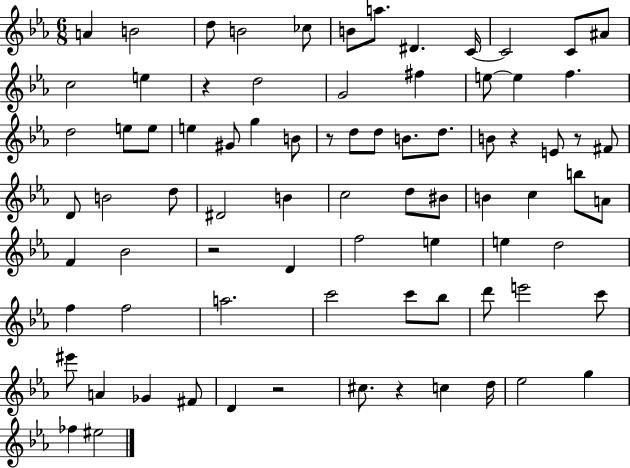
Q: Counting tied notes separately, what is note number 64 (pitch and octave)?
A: A4